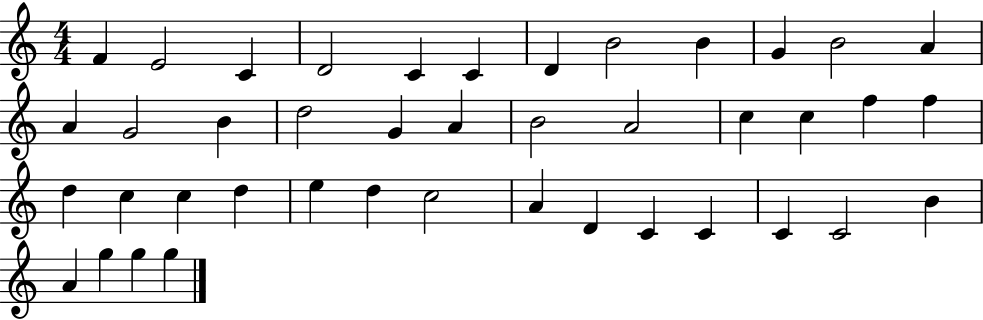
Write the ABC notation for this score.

X:1
T:
M:4/4
L:1/8
K:C
F2 E4 C2 | D4 C2 C2 | D2 B4 B2 | G2 B4 A2 |
A2 G4 B2 | d4 G2 A2 | B4 A4 | c2 c2 f2 f2 |
d2 c2 c2 d2 | e2 d2 c4 | A2 D2 C2 C2 | C2 C4 B2 |
A2 g2 g2 g2 |]